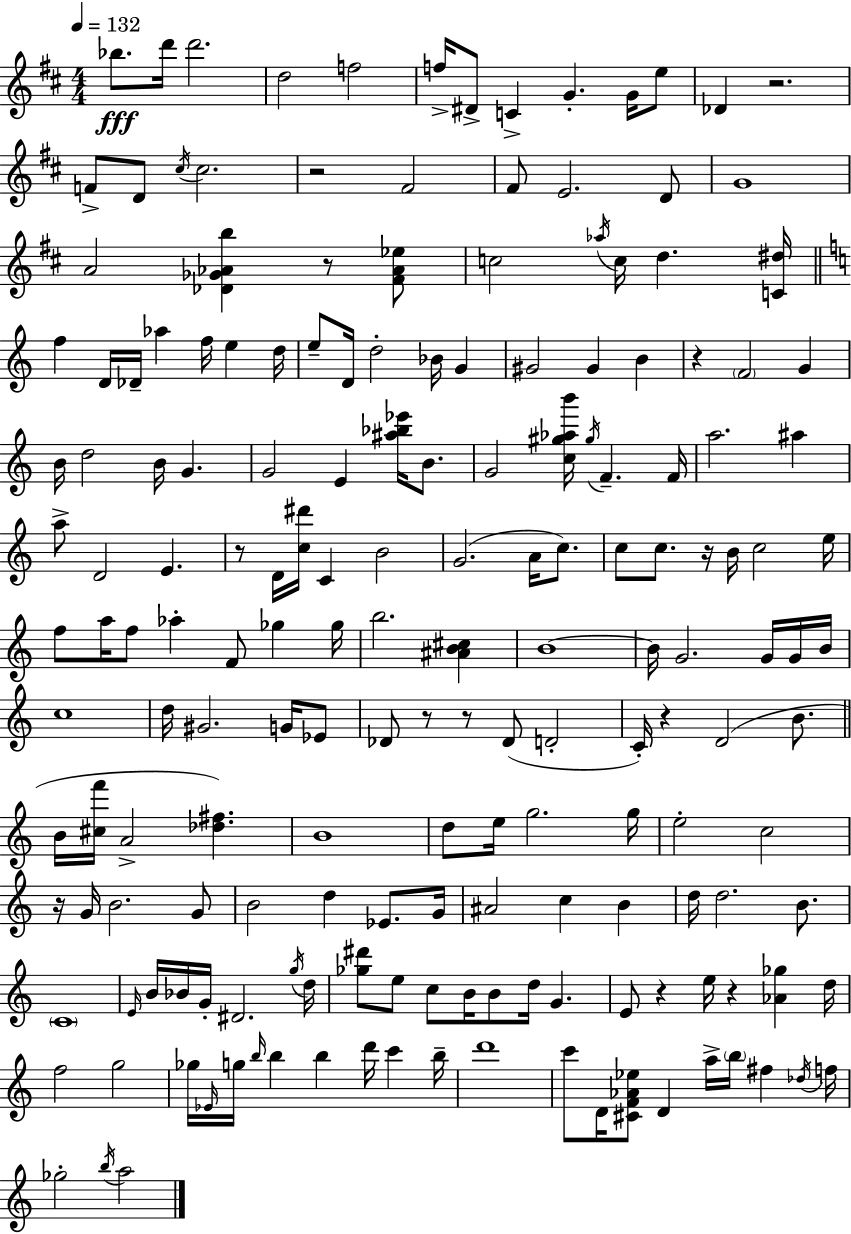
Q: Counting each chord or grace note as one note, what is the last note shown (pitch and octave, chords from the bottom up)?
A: A5